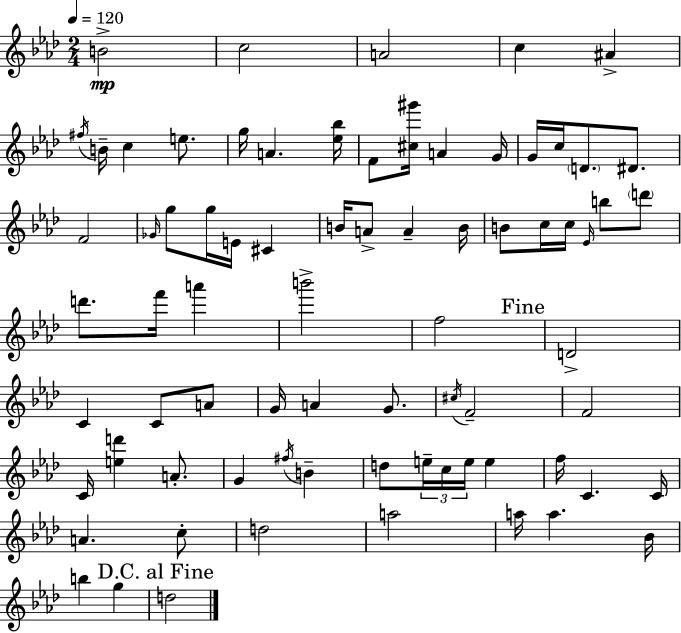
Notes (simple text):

B4/h C5/h A4/h C5/q A#4/q {F#5/s} B4/s C5/q E5/e. G5/s A4/q. [Eb5,Bb5]/s F4/e [C#5,G#6]/s A4/q G4/s G4/s C5/s D4/e. D#4/e. F4/h {Gb4/s} G5/e G5/s E4/s C#4/q B4/s A4/e A4/q B4/s B4/e C5/s C5/s {Eb4/s} B5/e D6/e D6/e. F6/s A6/q B6/h F5/h D4/h C4/q C4/e A4/e G4/s A4/q G4/e. {C#5/s} F4/h F4/h C4/s [E5,D6]/q A4/e. G4/q {F#5/s} B4/q D5/e 3(E5/s C5/s E5/s) E5/q F5/s C4/q. C4/s A4/q. C5/e D5/h A5/h A5/s A5/q. Bb4/s B5/q G5/q D5/h